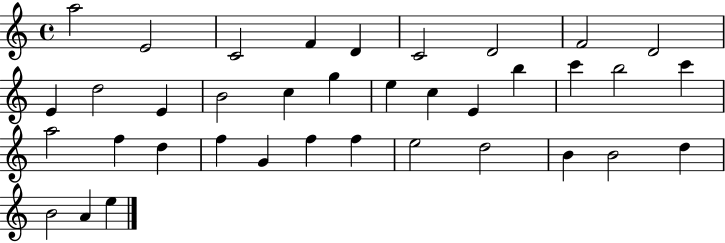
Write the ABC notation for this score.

X:1
T:
M:C
L:1/8
K:C
a4 E4 | C4 F2 D2 | C4 D4 | F4 D4 |
E2 d4 E2 | B4 c2 g2 | e2 c2 E2 b2 | c'2 b4 c'2 |
a4 f2 d2 | f2 G2 f2 f2 | e4 d4 | B2 B4 d2 |
B4 A2 e2 |]